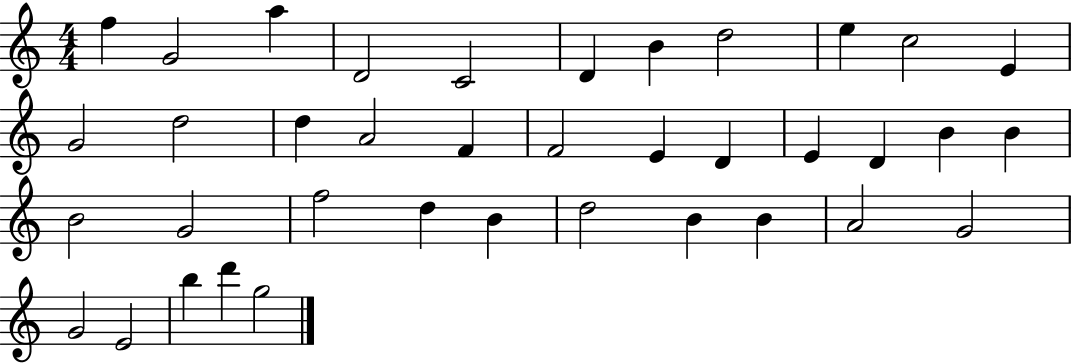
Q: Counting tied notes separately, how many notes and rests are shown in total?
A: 38